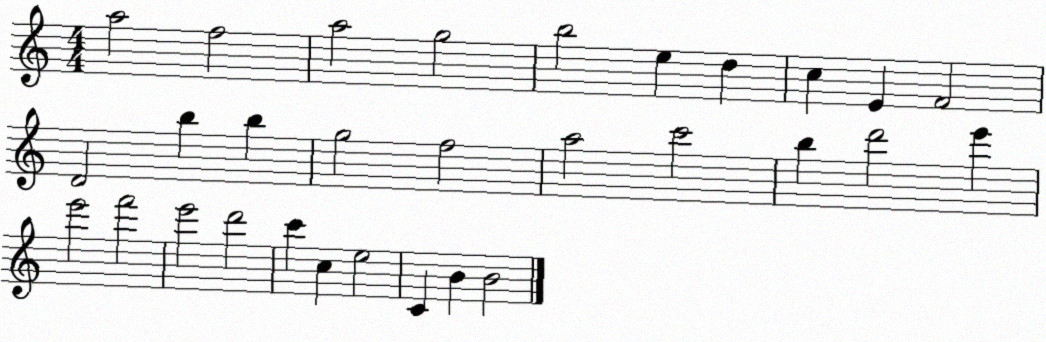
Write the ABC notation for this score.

X:1
T:
M:4/4
L:1/8
K:C
a4 f4 | a4 g4 | b4 e2 d2 | c2 E2 F4 |
D4 b2 b2 | g4 f4 | a4 c'4 | b2 d'4 e'2 |
e'4 f'4 | e'4 d'4 | c'2 c2 e4 | C2 B2 B4 |]